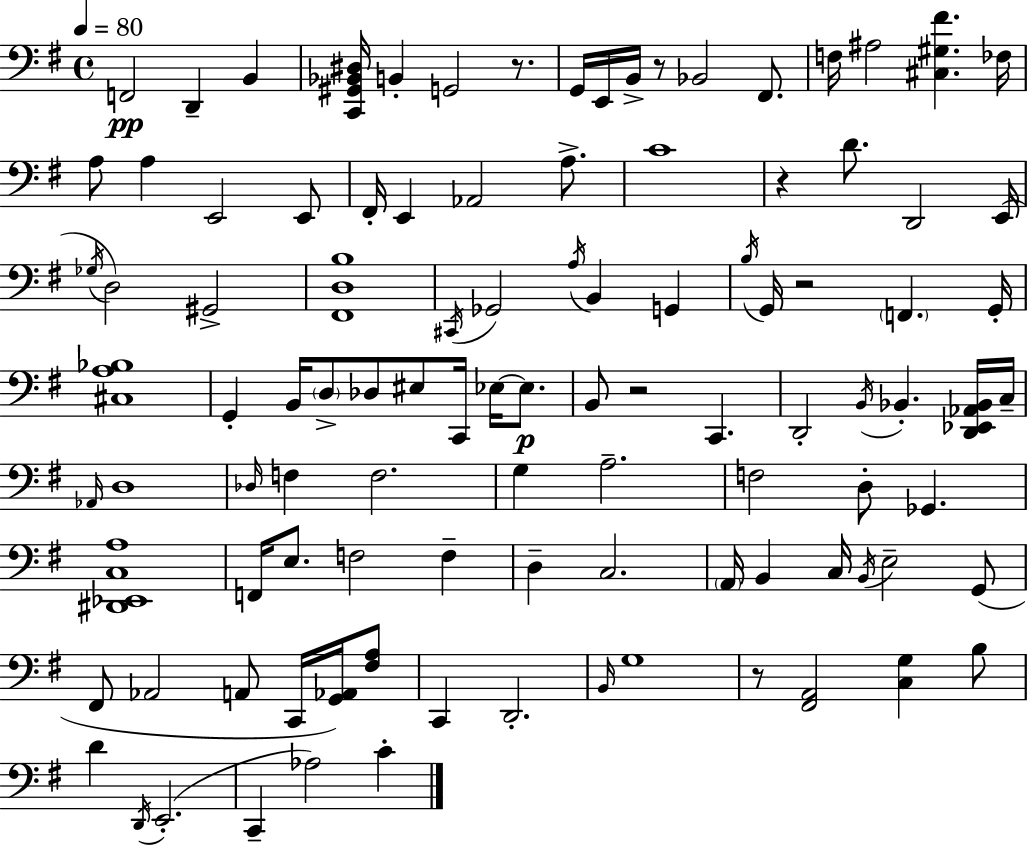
X:1
T:
M:C
L:1/8
Q:1/4=80
K:G clef=bass
!pp!=F,,4 !tenuto!D,,2 B,,2 | [C,,^G,,_B,,^D,]/2 .=B,,2 =G,,4 z3/2 | G,,/2 E,,/2 !accent!B,,/2 z _B,,4 F,,3/2 | =F,/2 ^A,4 [^C,^G,^F]3 _F,/2 |
A, A,2 E,,4 E,, | .F,,/2 E,,2 _A,,4 !accent!=A,3/2 | C8 | z2 D3/2 D,,4 (E,,/2 |
{/_G,/2} D,4) !accent!^G,,4 | [F,,D,B,]8 | {/^C,,/2} _G,,4 {/A,/2} B,,2 =G,,2 | {/B,/2} G,,/2 z4 =F,,3 .G,,/2 |
[^C,A,_B,]8 | .G,,2 B,,/2 !accent!D, _D, ^E, C,,/2 _E,/2- !p!_E,3/2 | B,, z4 C,,3 | .D,,4 {/B,,/2} ._B,,3 [D,,_E,,_A,,_B,,]/2 !tenuto!C,/2 |
{_A,,/2} D,8 | {_D,/2} =F,2 =F,6 | G,2 !tenuto!A,6 | =F,4 .D, _G,,3 |
[^D,,_E,,C,A,]8 | =F,,/2 E,3/2 =F,4 !tenuto!=F,2 | !tenuto!D,2 C,6 | A,,/2 B,,2 C,/2 {/B,,/2} !tenuto!E,4 (G,, |
F,, _A,,4 =A,, C,,/2 [G,,_A,,]/2) [F,=A,] | C,,2 .D,,6 | {B,,/2} G,8 | z [F,,A,,]4 [C,G,]2 B, |
D2 {/D,,/2} (.E,,6 | !tenuto!C,,2 _A,4) .C2 |]